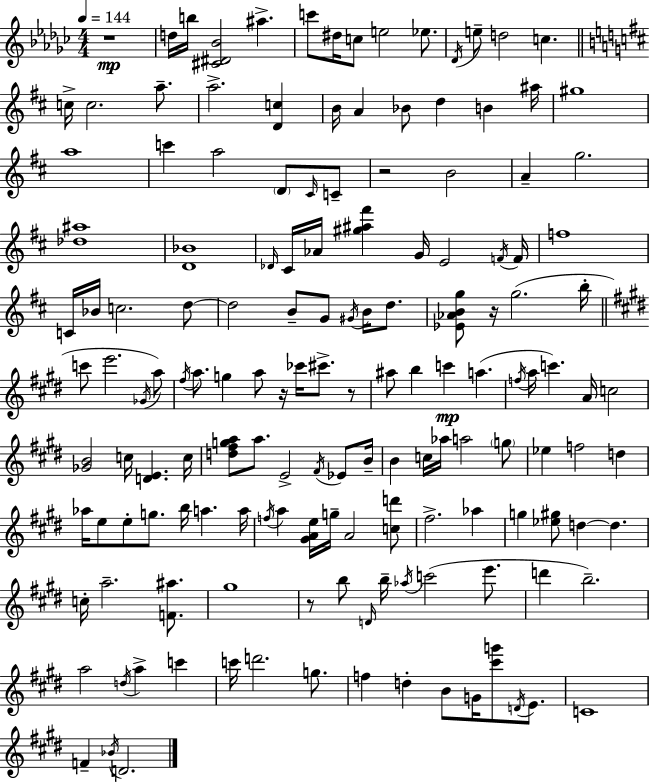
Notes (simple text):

R/w D5/s B5/s [C#4,D#4,Bb4]/h A#5/q. C6/e D#5/s C5/e E5/h Eb5/e. {Db4/s} E5/e D5/h C5/q. C5/s C5/h. A5/e. A5/h. [D4,C5]/q B4/s A4/q Bb4/e D5/q B4/q A#5/s G#5/w A5/w C6/q A5/h D4/e {C#4/s} C4/e R/h B4/h A4/q G5/h. [Db5,A#5]/w [D4,Bb4]/w {Db4/s} C#4/s Ab4/s [G#5,A#5,F#6]/q G4/s E4/h {F4/s} F4/s F5/w C4/s Bb4/s C5/h. D5/e D5/h B4/e G4/e {G#4/s} B4/s D5/e. [Eb4,Ab4,B4,G5]/e R/s G5/h. B5/s C6/e E6/h. {Gb4/s} A5/e {F#5/s} A5/e. G5/q A5/e R/s Cb6/s C#6/e. R/e A#5/e B5/q C6/q A5/q. {F5/s} A5/s C6/q. A4/s C5/h [Gb4,B4]/h C5/s [D4,E4]/q. C5/s [D5,F#5,G5,A5]/e A5/e. E4/h {F#4/s} Eb4/e B4/s B4/q C5/s Ab5/s A5/h G5/e Eb5/q F5/h D5/q Ab5/s E5/e E5/e G5/e. B5/s A5/q. A5/s {F5/s} A5/q [G#4,A4,E5]/s G5/s A4/h [C5,D6]/e F#5/h. Ab5/q G5/q [Eb5,G#5]/e D5/q D5/q. C5/s A5/h. [F4,A#5]/e. G#5/w R/e B5/e {D4/s} B5/s {Ab5/s} C6/h E6/e. D6/q B5/h. A5/h {D5/s} A5/q C6/q C6/s D6/h. G5/e. F5/q D5/q B4/e G4/s [C#6,G6]/e {D4/s} E4/e. C4/w F4/q {Bb4/s} D4/h.